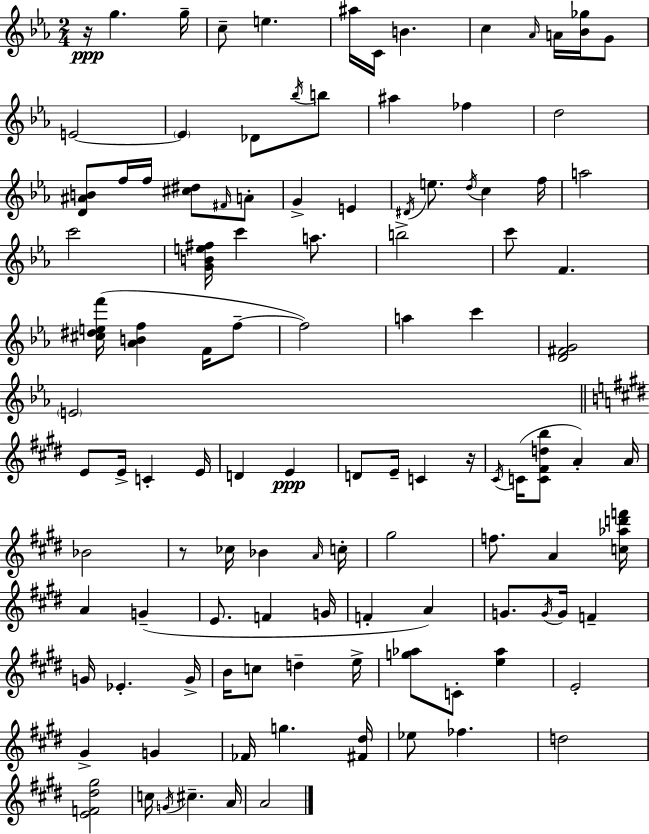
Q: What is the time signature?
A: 2/4